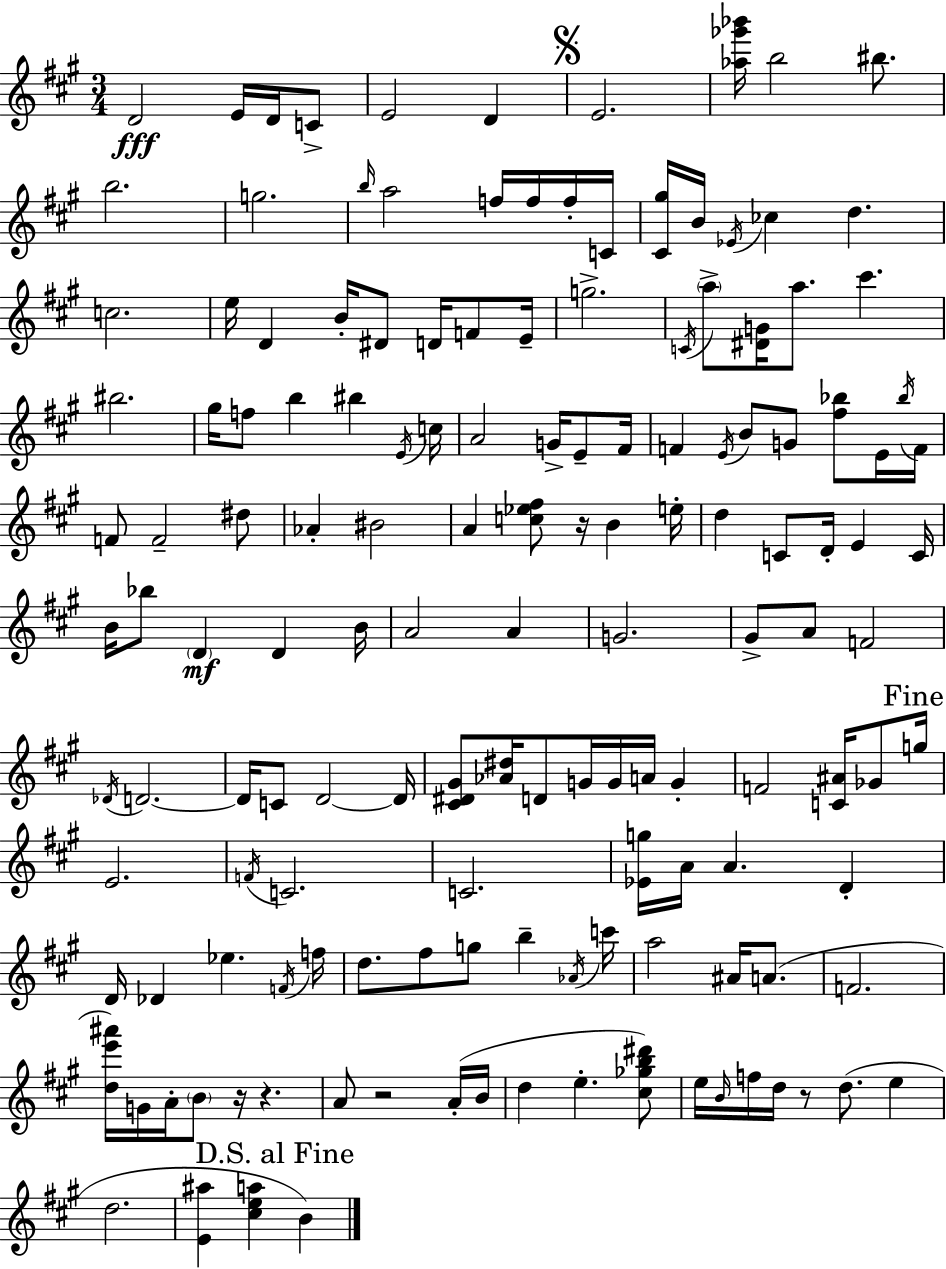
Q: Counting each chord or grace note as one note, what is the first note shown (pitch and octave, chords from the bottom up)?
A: D4